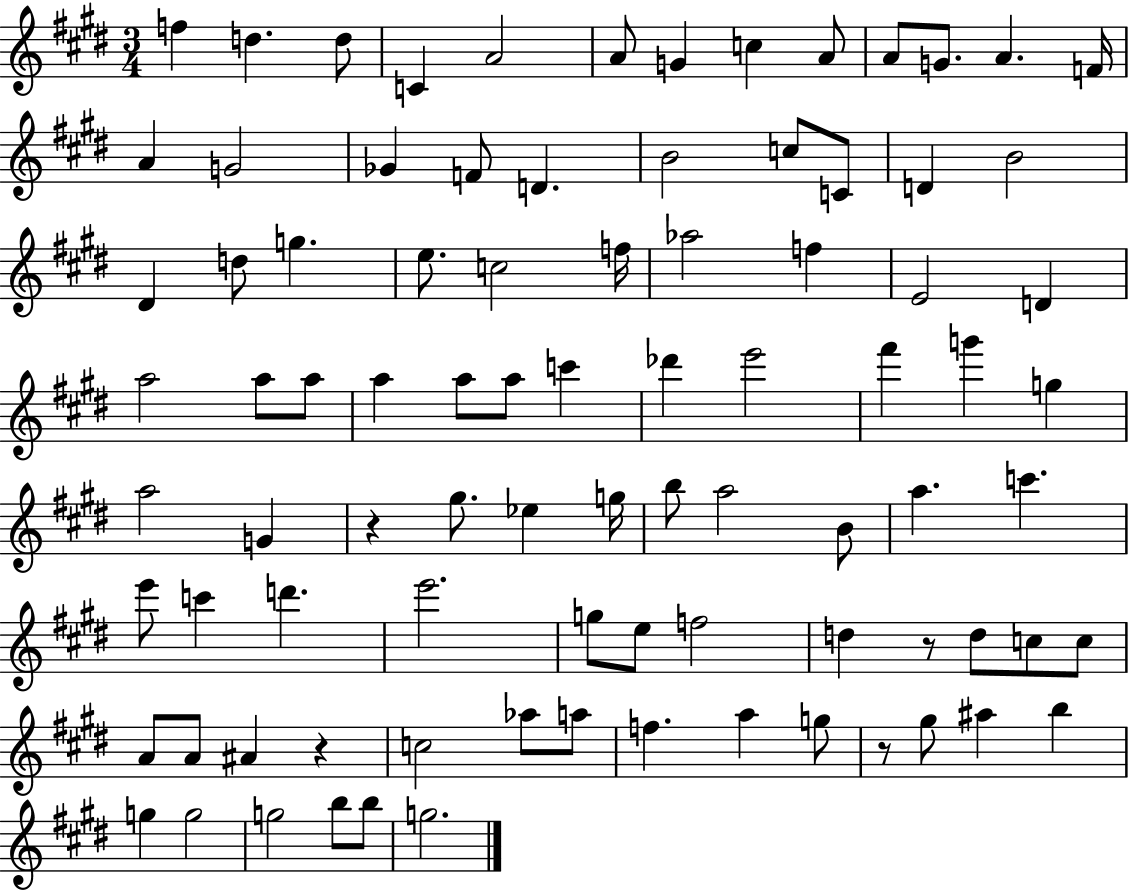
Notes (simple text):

F5/q D5/q. D5/e C4/q A4/h A4/e G4/q C5/q A4/e A4/e G4/e. A4/q. F4/s A4/q G4/h Gb4/q F4/e D4/q. B4/h C5/e C4/e D4/q B4/h D#4/q D5/e G5/q. E5/e. C5/h F5/s Ab5/h F5/q E4/h D4/q A5/h A5/e A5/e A5/q A5/e A5/e C6/q Db6/q E6/h F#6/q G6/q G5/q A5/h G4/q R/q G#5/e. Eb5/q G5/s B5/e A5/h B4/e A5/q. C6/q. E6/e C6/q D6/q. E6/h. G5/e E5/e F5/h D5/q R/e D5/e C5/e C5/e A4/e A4/e A#4/q R/q C5/h Ab5/e A5/e F5/q. A5/q G5/e R/e G#5/e A#5/q B5/q G5/q G5/h G5/h B5/e B5/e G5/h.